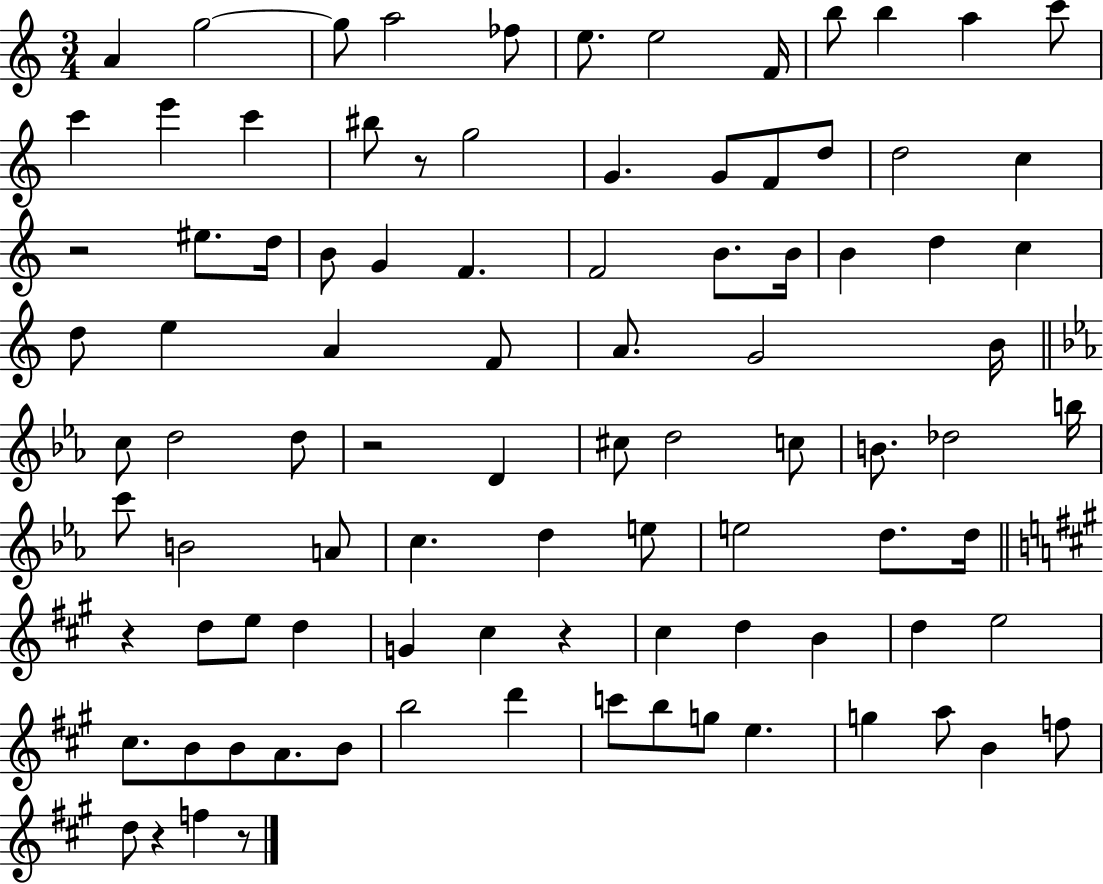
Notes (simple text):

A4/q G5/h G5/e A5/h Fb5/e E5/e. E5/h F4/s B5/e B5/q A5/q C6/e C6/q E6/q C6/q B#5/e R/e G5/h G4/q. G4/e F4/e D5/e D5/h C5/q R/h E#5/e. D5/s B4/e G4/q F4/q. F4/h B4/e. B4/s B4/q D5/q C5/q D5/e E5/q A4/q F4/e A4/e. G4/h B4/s C5/e D5/h D5/e R/h D4/q C#5/e D5/h C5/e B4/e. Db5/h B5/s C6/e B4/h A4/e C5/q. D5/q E5/e E5/h D5/e. D5/s R/q D5/e E5/e D5/q G4/q C#5/q R/q C#5/q D5/q B4/q D5/q E5/h C#5/e. B4/e B4/e A4/e. B4/e B5/h D6/q C6/e B5/e G5/e E5/q. G5/q A5/e B4/q F5/e D5/e R/q F5/q R/e